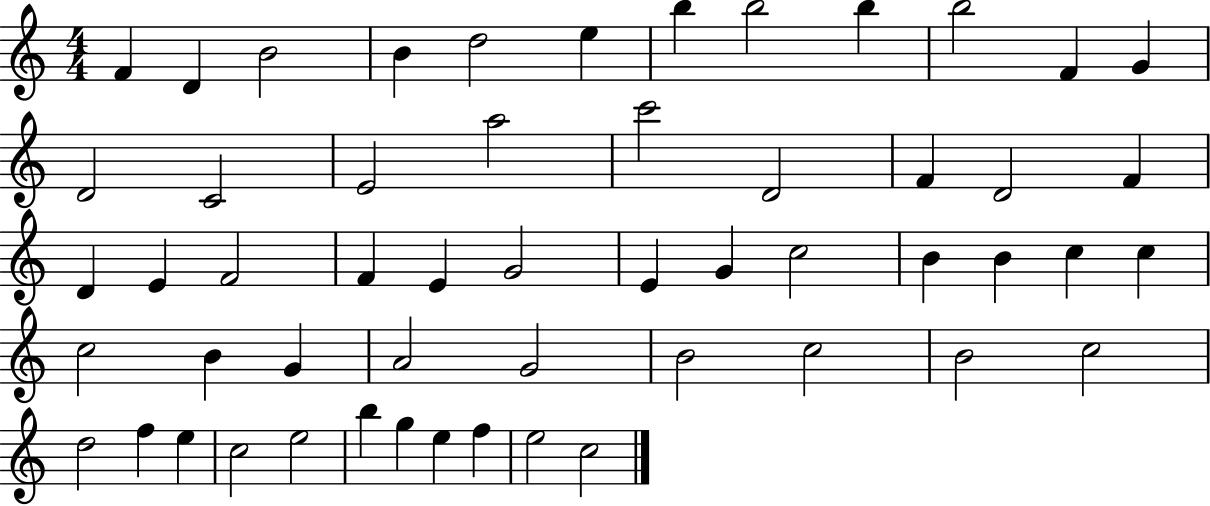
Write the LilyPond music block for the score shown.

{
  \clef treble
  \numericTimeSignature
  \time 4/4
  \key c \major
  f'4 d'4 b'2 | b'4 d''2 e''4 | b''4 b''2 b''4 | b''2 f'4 g'4 | \break d'2 c'2 | e'2 a''2 | c'''2 d'2 | f'4 d'2 f'4 | \break d'4 e'4 f'2 | f'4 e'4 g'2 | e'4 g'4 c''2 | b'4 b'4 c''4 c''4 | \break c''2 b'4 g'4 | a'2 g'2 | b'2 c''2 | b'2 c''2 | \break d''2 f''4 e''4 | c''2 e''2 | b''4 g''4 e''4 f''4 | e''2 c''2 | \break \bar "|."
}